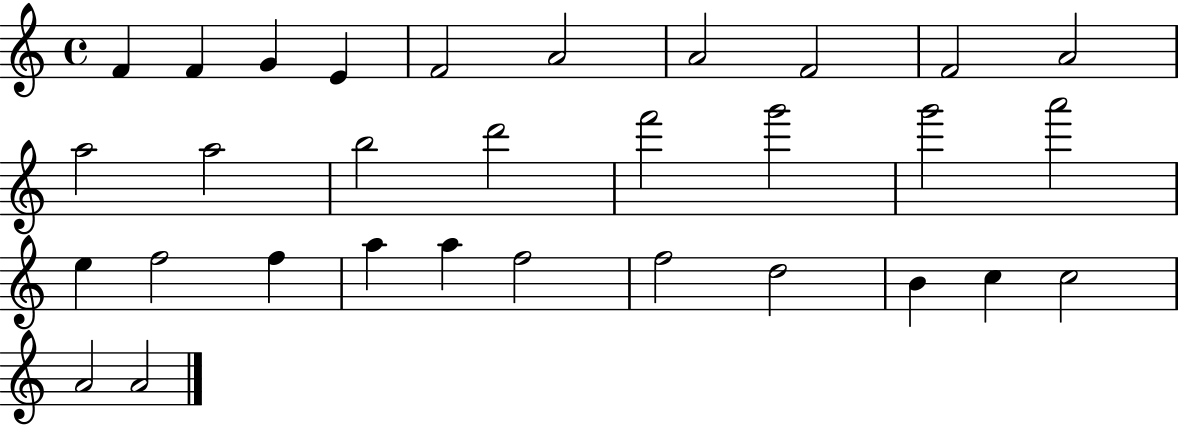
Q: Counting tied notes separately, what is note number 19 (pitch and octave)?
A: E5